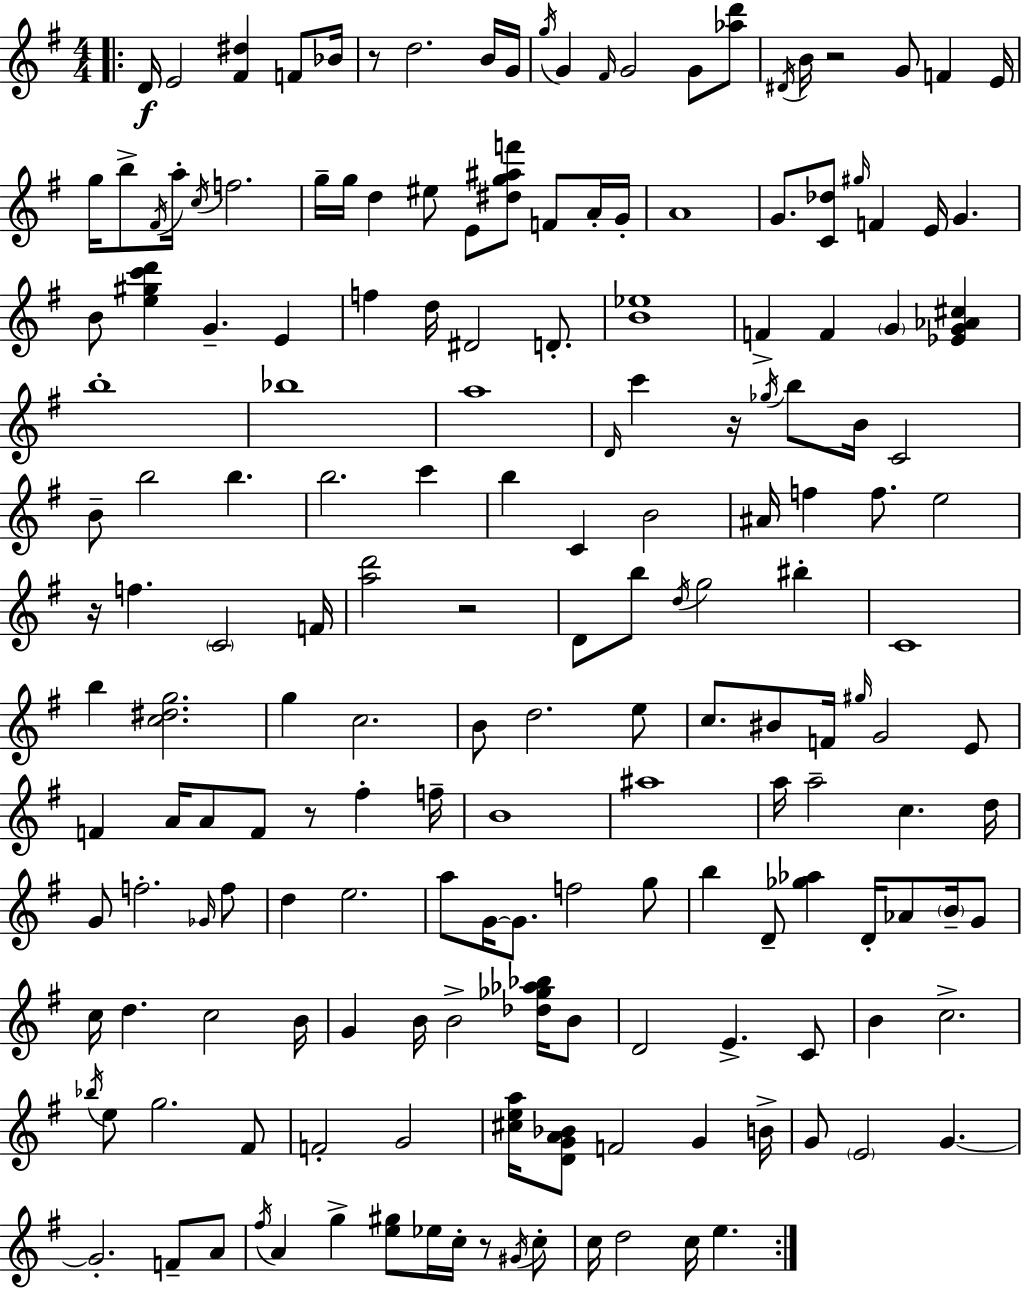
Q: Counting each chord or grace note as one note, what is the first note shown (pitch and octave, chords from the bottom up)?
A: D4